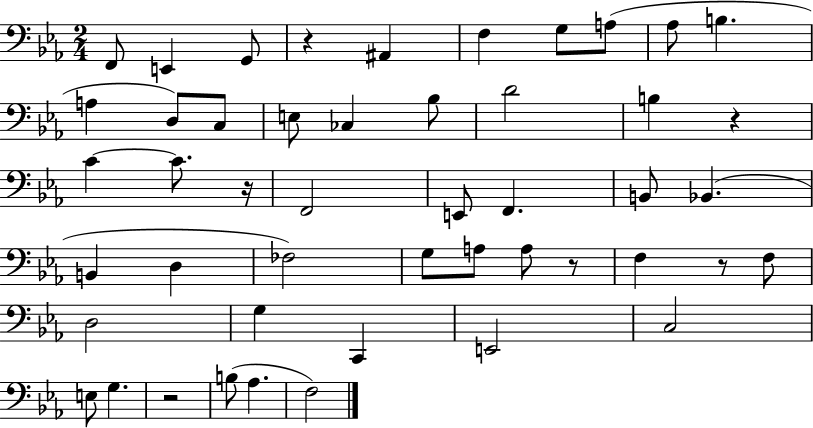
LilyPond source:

{
  \clef bass
  \numericTimeSignature
  \time 2/4
  \key ees \major
  f,8 e,4 g,8 | r4 ais,4 | f4 g8 a8( | aes8 b4. | \break a4 d8) c8 | e8 ces4 bes8 | d'2 | b4 r4 | \break c'4~ c'8. r16 | f,2 | e,8 f,4. | b,8 bes,4.( | \break b,4 d4 | fes2) | g8 a8 a8 r8 | f4 r8 f8 | \break d2 | g4 c,4 | e,2 | c2 | \break e8 g4. | r2 | b8( aes4. | f2) | \break \bar "|."
}